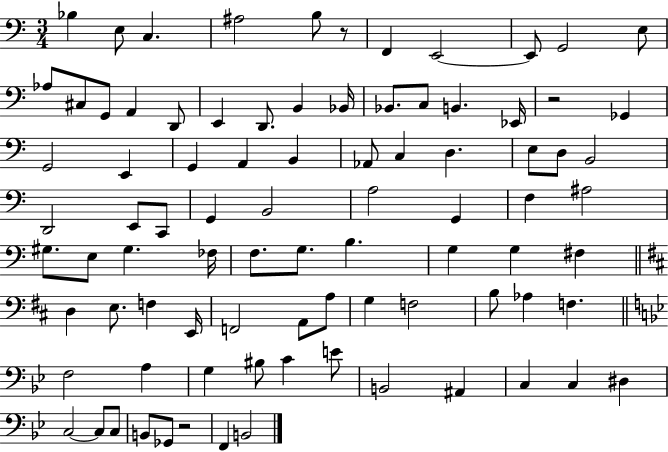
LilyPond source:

{
  \clef bass
  \numericTimeSignature
  \time 3/4
  \key c \major
  bes4 e8 c4. | ais2 b8 r8 | f,4 e,2~ | e,8 g,2 e8 | \break aes8 cis8 g,8 a,4 d,8 | e,4 d,8. b,4 bes,16 | bes,8. c8 b,4. ees,16 | r2 ges,4 | \break g,2 e,4 | g,4 a,4 b,4 | aes,8 c4 d4. | e8 d8 b,2 | \break d,2 e,8 c,8 | g,4 b,2 | a2 g,4 | f4 ais2 | \break gis8. e8 gis4. fes16 | f8. g8. b4. | g4 g4 fis4 | \bar "||" \break \key d \major d4 e8. f4 e,16 | f,2 a,8 a8 | g4 f2 | b8 aes4 f4. | \break \bar "||" \break \key bes \major f2 a4 | g4 bis8 c'4 e'8 | b,2 ais,4 | c4 c4 dis4 | \break c2~ c8 c8 | b,8 ges,8 r2 | f,4 b,2 | \bar "|."
}